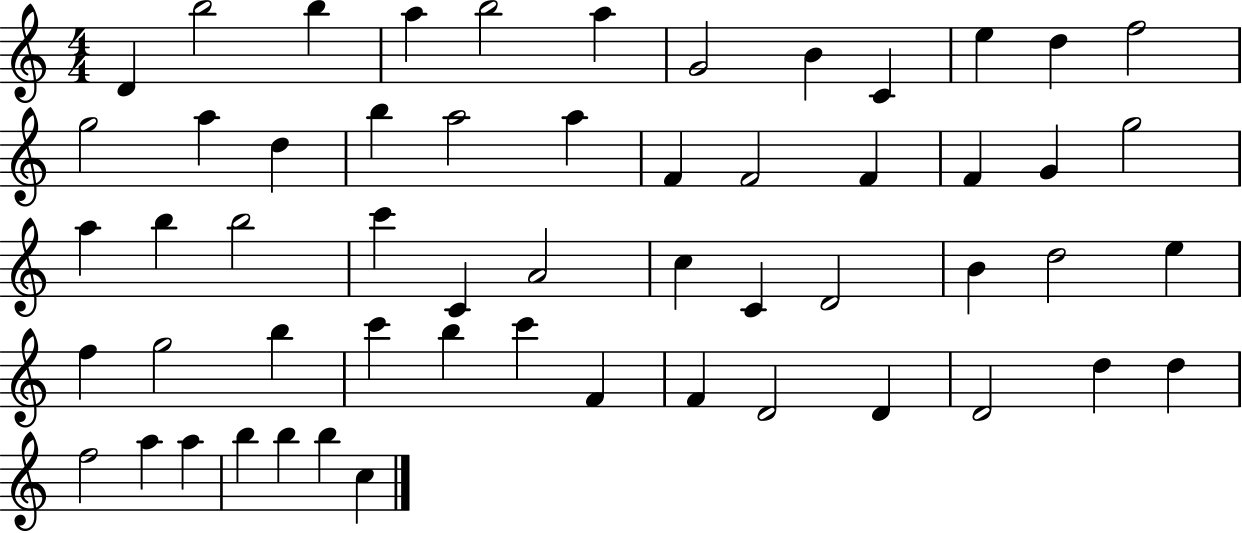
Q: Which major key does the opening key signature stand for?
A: C major